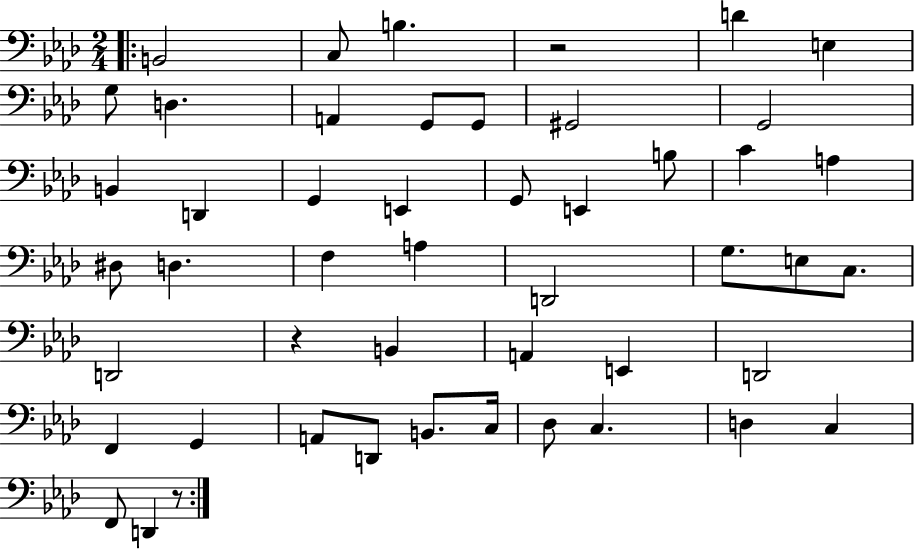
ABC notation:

X:1
T:
M:2/4
L:1/8
K:Ab clef=bass
|: =B,,4 | C, =B,3 | z4 | =D2 =E,2 |
G, =D,3 | =A,,2 G,, G,, | ^G,,4 | G,,4 |
=B,,2 =D,,2 | G,,2 =E,,2 | G,, =E,,2 =B, | C2 =A,2 |
^D, =D,3 | F,2 =A,2 | =D,,4 | G,3/2 =E, C,3/2 |
=D,,4 | z2 =B,,2 | =A,,2 =E,,2 | =D,,4 |
F,,2 G,,2 | =A,, =D,, =B,,3/2 C,/2 | D, C,3 | =D,2 C,2 |
F,, =D,,2 z :|